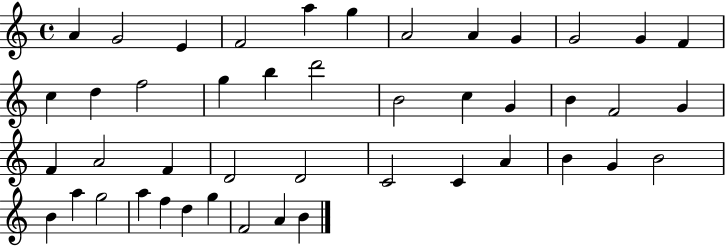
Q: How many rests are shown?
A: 0